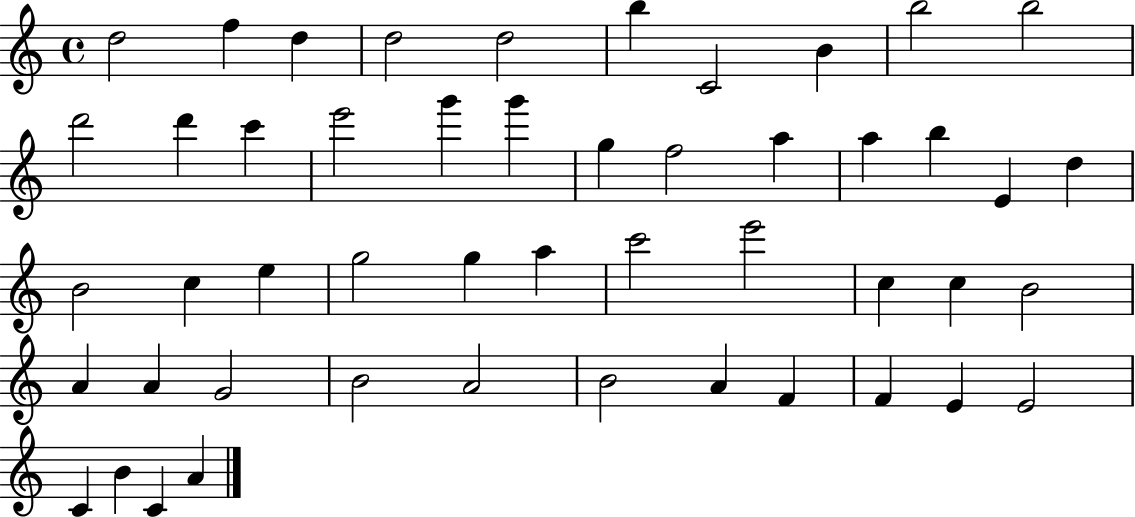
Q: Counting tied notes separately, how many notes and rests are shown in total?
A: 49